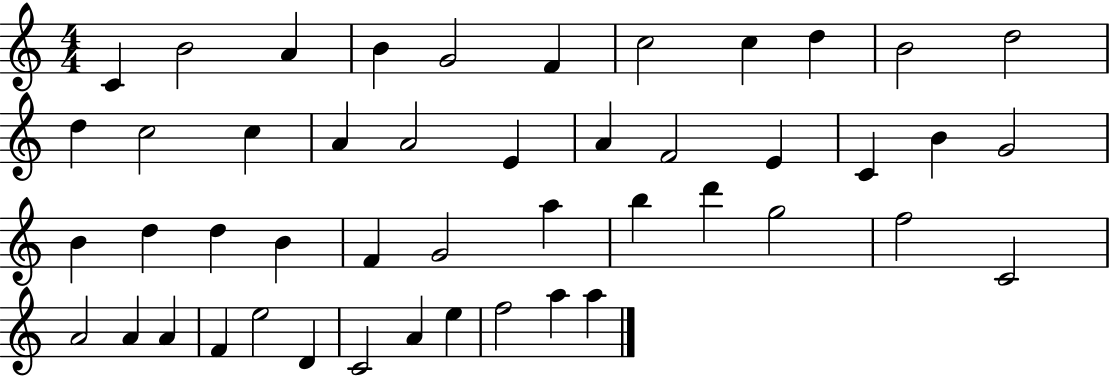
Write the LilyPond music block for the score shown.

{
  \clef treble
  \numericTimeSignature
  \time 4/4
  \key c \major
  c'4 b'2 a'4 | b'4 g'2 f'4 | c''2 c''4 d''4 | b'2 d''2 | \break d''4 c''2 c''4 | a'4 a'2 e'4 | a'4 f'2 e'4 | c'4 b'4 g'2 | \break b'4 d''4 d''4 b'4 | f'4 g'2 a''4 | b''4 d'''4 g''2 | f''2 c'2 | \break a'2 a'4 a'4 | f'4 e''2 d'4 | c'2 a'4 e''4 | f''2 a''4 a''4 | \break \bar "|."
}